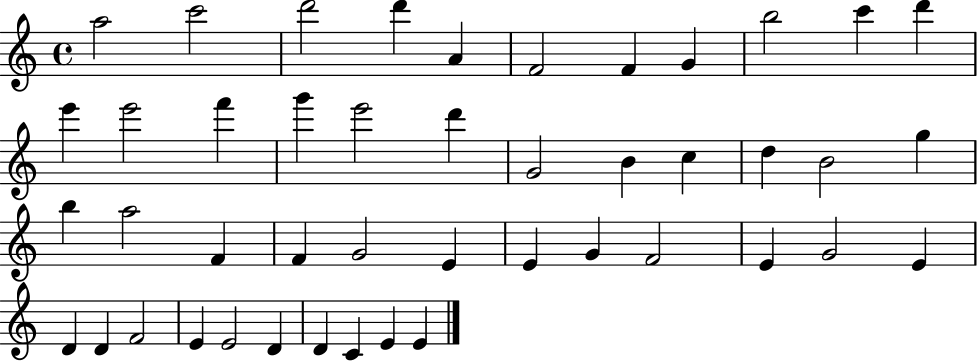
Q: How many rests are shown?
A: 0